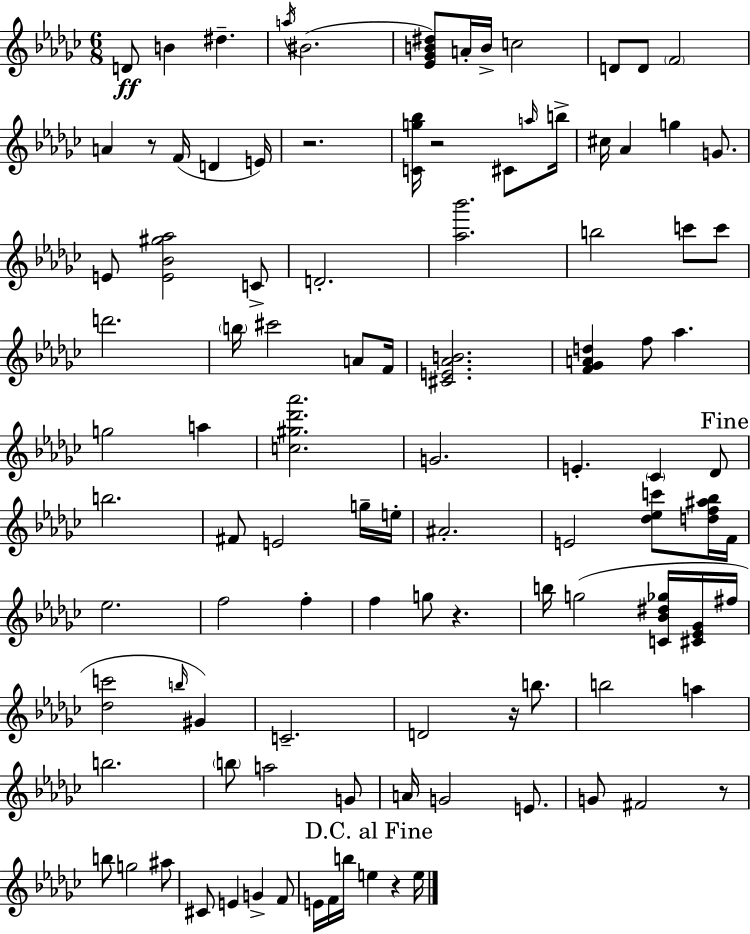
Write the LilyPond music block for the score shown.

{
  \clef treble
  \numericTimeSignature
  \time 6/8
  \key ees \minor
  d'8\ff b'4 dis''4.-- | \acciaccatura { a''16 }( bis'2. | <ees' ges' b' dis''>8) a'16-. b'16-> c''2 | d'8 d'8 \parenthesize f'2 | \break a'4 r8 f'16( d'4 e'16) | r2. | <c' g'' bes''>16 r2 cis'8 \grace { a''16 } b''16-> | cis''16 aes'4 g''4 g'8. | \break e'8 <e' bes' gis'' aes''>2 c'8-> | d'2.-. | <aes'' bes'''>2. | b''2 c'''8 c'''8 | \break d'''2. | \parenthesize b''16 cis'''2 a'8 f'16 | <cis' e' aes' b'>2. | <f' ges' a' d''>4 f''8 aes''4. | \break g''2 a''4 | <c'' gis'' des''' aes'''>2. | g'2. | e'4.-. \parenthesize ces'4 des'8 | \break \once \override Score.RehearsalMark.break-visibility = #begin-of-line-invisible \once \override Score.RehearsalMark.self-alignment-X = #RIGHT \mark "Fine" b''2. | fis'8 e'2 g''16-- e''16-. | ais'2.-. | e'2 <des'' ees'' c'''>8 <d'' f'' ais'' bes''>16 f'16 | \break ees''2. | f''2 f''4-. | f''4 g''8 r4. | b''16 g''2( <c' bes' dis'' ges''>16 <cis' ees' ges'>16 fis''16 | \break <des'' c'''>2 \grace { b''16 }) gis'4 | c'2.-- | d'2 r16 b''8. | b''2 a''4 | \break b''2. | \parenthesize b''8 a''2 g'8 | a'16 g'2 e'8. | g'8 fis'2 r8 | \break b''8 g''2 ais''8 | cis'8 e'4 g'4-> f'8 | e'16 f'16 b''16 e''4 r4 e''16 | \once \override Score.RehearsalMark.break-visibility = #begin-of-line-invisible \once \override Score.RehearsalMark.self-alignment-X = #RIGHT \mark "D.C. al Fine" \bar "|."
}